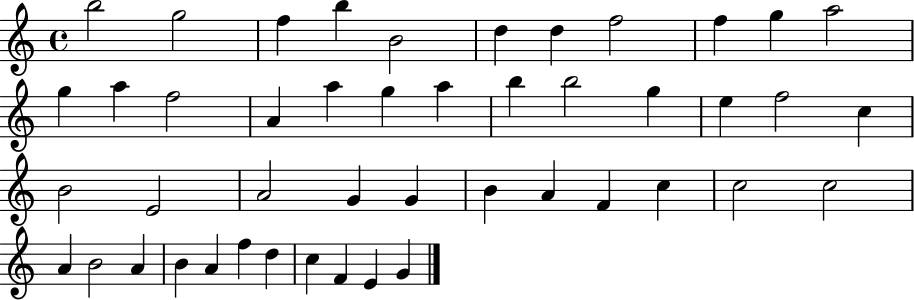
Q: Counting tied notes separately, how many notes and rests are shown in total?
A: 46